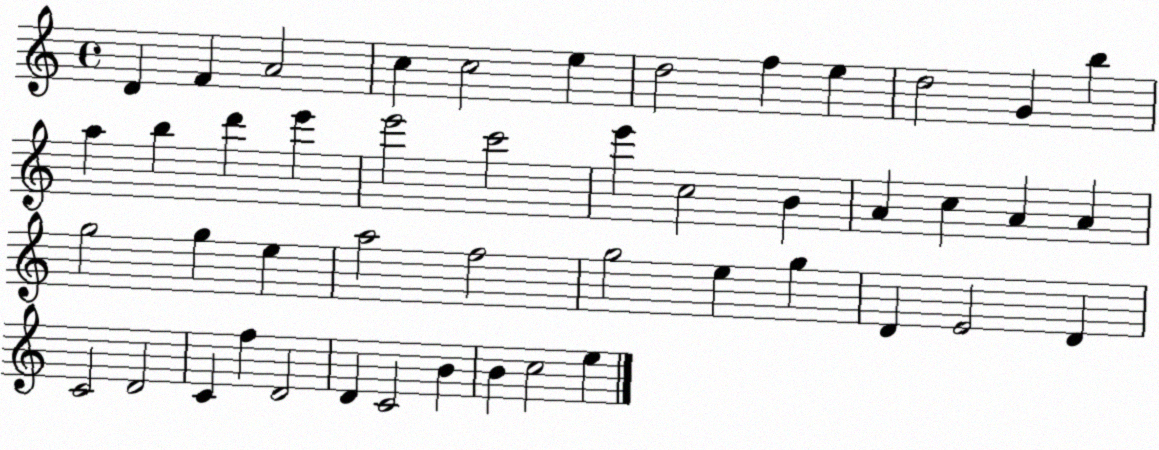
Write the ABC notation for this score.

X:1
T:
M:C
L:1/8
K:C
D2 F2 A4 | c2 c4 e2 | d4 f2 e2 | d4 G2 b2 |
a2 b2 d'2 e'2 | e'4 c'4 | e'2 c4 B2 | A2 c2 A2 A2 |
g4 g2 e2 | a4 f4 | g4 e2 g2 | D2 E4 D2 |
C4 D4 | C2 f2 D4 | D2 C4 B2 | B2 c4 e2 |]